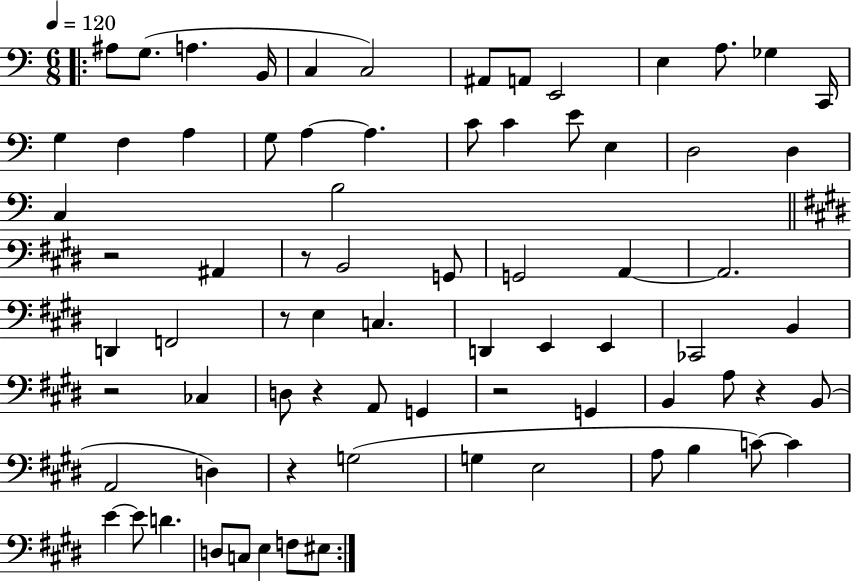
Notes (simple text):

A#3/e G3/e. A3/q. B2/s C3/q C3/h A#2/e A2/e E2/h E3/q A3/e. Gb3/q C2/s G3/q F3/q A3/q G3/e A3/q A3/q. C4/e C4/q E4/e E3/q D3/h D3/q C3/q B3/h R/h A#2/q R/e B2/h G2/e G2/h A2/q A2/h. D2/q F2/h R/e E3/q C3/q. D2/q E2/q E2/q Cb2/h B2/q R/h Cb3/q D3/e R/q A2/e G2/q R/h G2/q B2/q A3/e R/q B2/e A2/h D3/q R/q G3/h G3/q E3/h A3/e B3/q C4/e C4/q E4/q E4/e D4/q. D3/e C3/e E3/q F3/e E#3/e